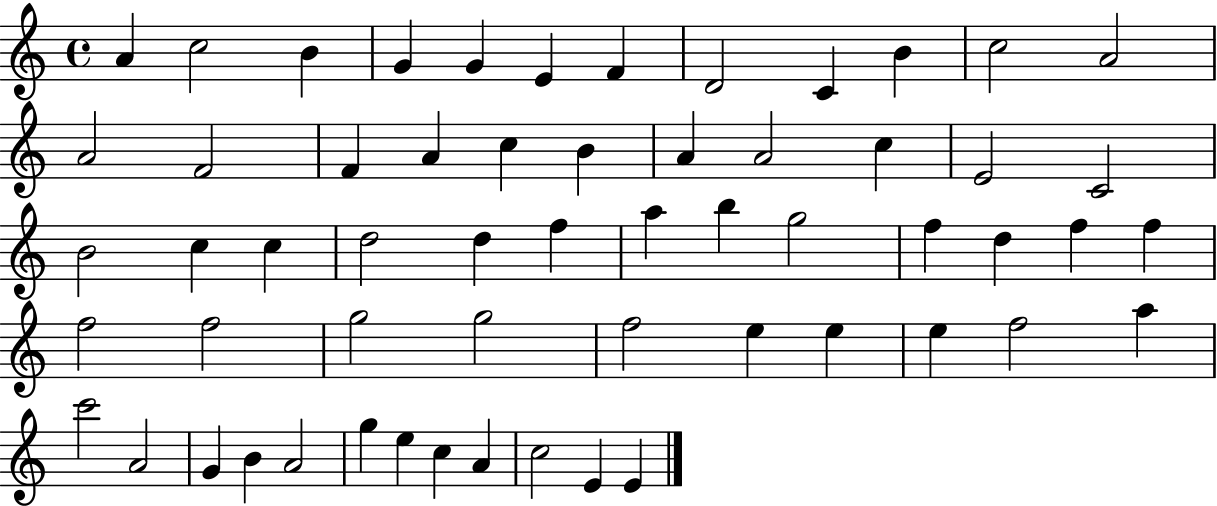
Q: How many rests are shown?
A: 0